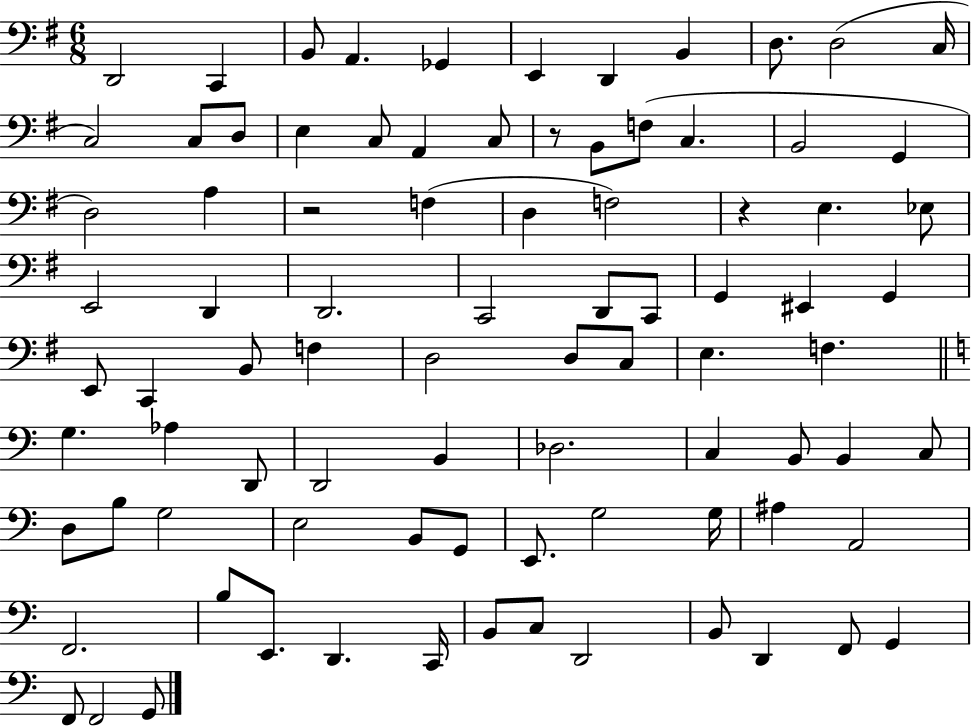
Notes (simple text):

D2/h C2/q B2/e A2/q. Gb2/q E2/q D2/q B2/q D3/e. D3/h C3/s C3/h C3/e D3/e E3/q C3/e A2/q C3/e R/e B2/e F3/e C3/q. B2/h G2/q D3/h A3/q R/h F3/q D3/q F3/h R/q E3/q. Eb3/e E2/h D2/q D2/h. C2/h D2/e C2/e G2/q E#2/q G2/q E2/e C2/q B2/e F3/q D3/h D3/e C3/e E3/q. F3/q. G3/q. Ab3/q D2/e D2/h B2/q Db3/h. C3/q B2/e B2/q C3/e D3/e B3/e G3/h E3/h B2/e G2/e E2/e. G3/h G3/s A#3/q A2/h F2/h. B3/e E2/e. D2/q. C2/s B2/e C3/e D2/h B2/e D2/q F2/e G2/q F2/e F2/h G2/e